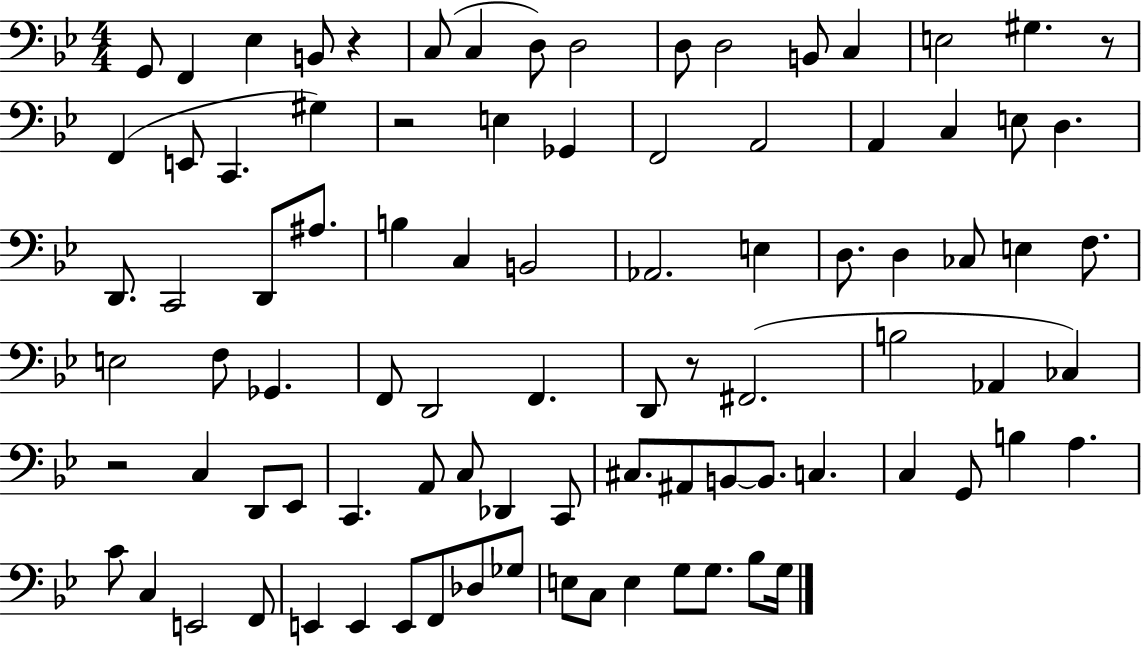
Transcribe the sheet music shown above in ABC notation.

X:1
T:
M:4/4
L:1/8
K:Bb clef=bass
G,, F,,2 E,2 =B,, z2 | (C, C,2 D,) D,4 | D, D,4 =B,, C,2 | =E,4 ^G,3 z |
(F,,2 =E,, C,,3 ^G,2) | z4 =E,2 _G,,2 | F,,4 A,,4 | A,,2 C,2 =E, D,3 |
D,,3/2 C,,4 D,, ^A,3/2 | =B,2 C,2 =B,,4 | _A,,6 =E,2 | D,3/2 D,2 _C, =E,2 F,3/2 |
=E,4 F, _G,,3 | F,, D,,4 F,,3 | D,, z (^F,,6 | =B,4 _A,,2 _C,2) |
z4 C,2 D,, E,, | C,,3 A,, C, _D,,2 C,, | ^C,3/2 ^A,, =B,,- =B,,3/2 =C,3 | C,2 G,, =B,2 A,3 |
C C,2 =E,,4 F,, | =E,,2 =E,,2 =E,, F,, _D, _G, | =E, C, =E,2 G, G,3/2 B, G,/2 |]